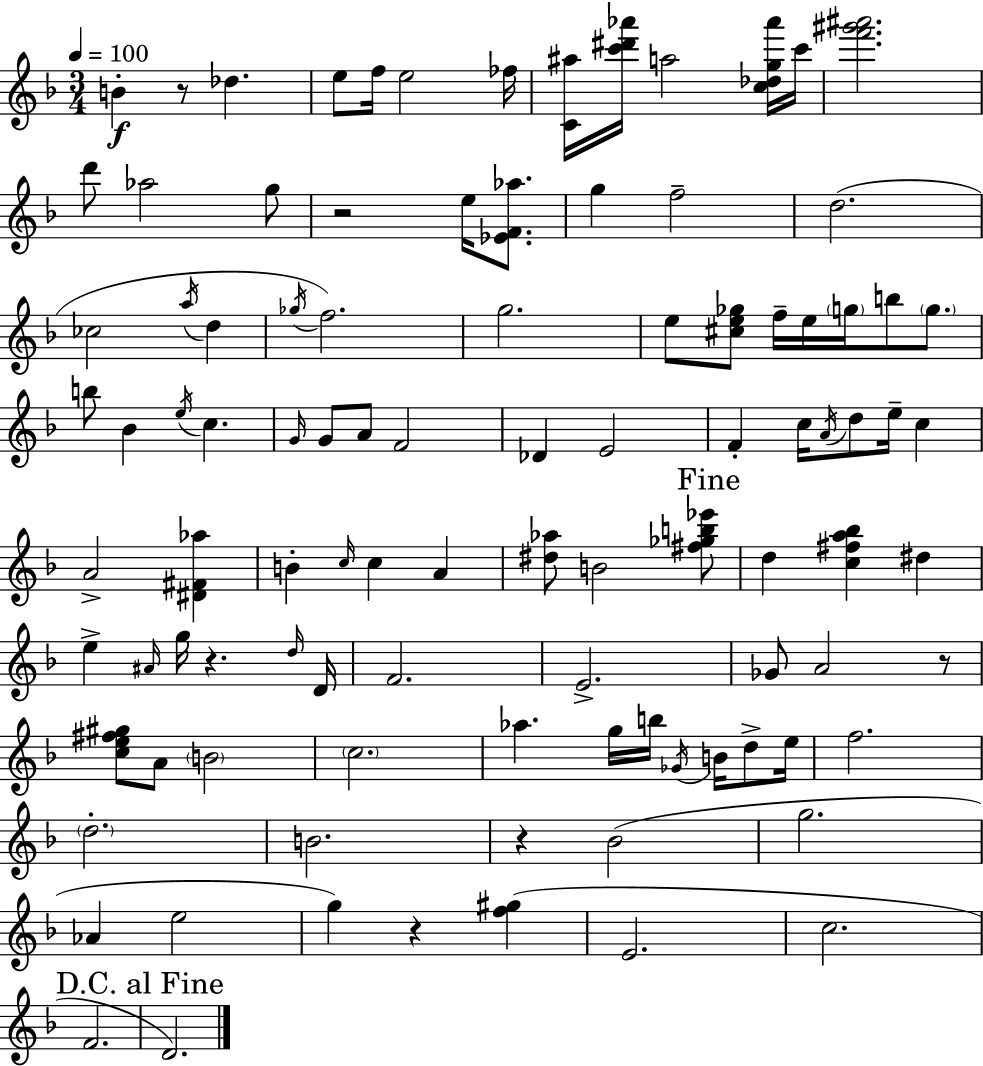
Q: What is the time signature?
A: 3/4